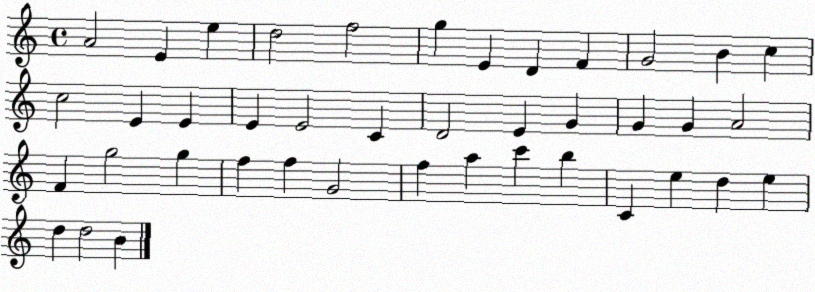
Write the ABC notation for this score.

X:1
T:
M:C
L:1/8
K:C
A4 E2 e2 | d4 f4 | g2 E2 D2 F2 | G4 B2 c2 |
c4 E2 E2 | E2 E4 C2 | D4 E2 G2 | G2 G2 A4 |
F2 g4 g2 | f2 f2 G4 | f2 a2 c'2 b2 | C2 e2 d2 e2 |
d2 d4 B2 |]